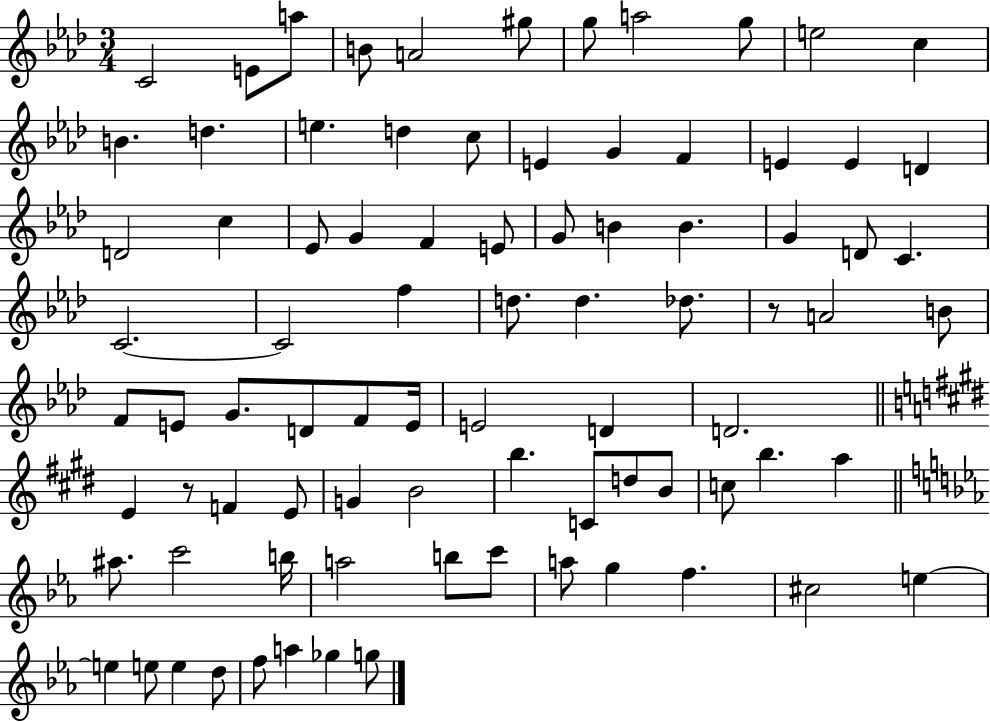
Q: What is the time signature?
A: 3/4